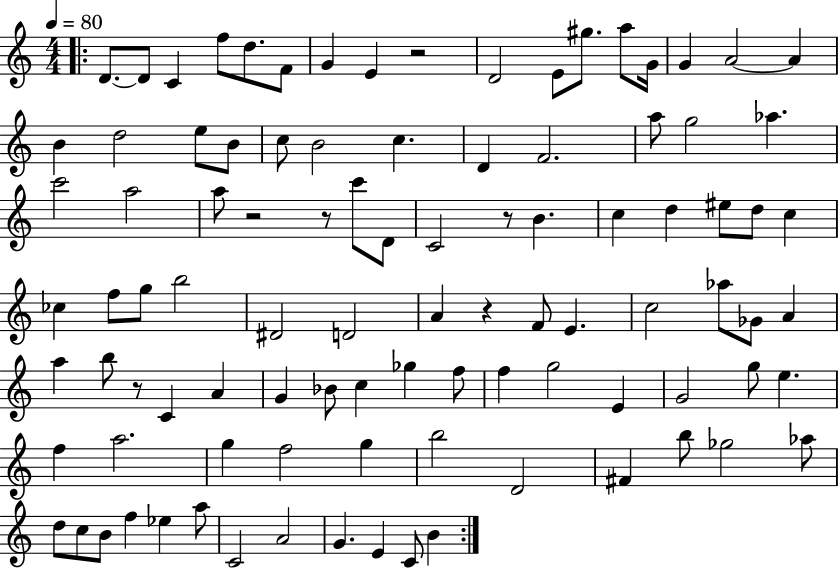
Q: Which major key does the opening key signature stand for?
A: C major